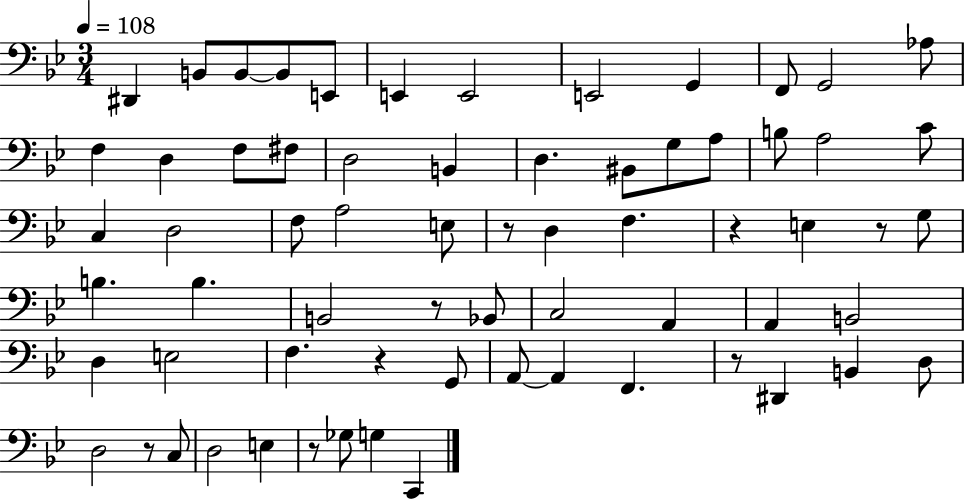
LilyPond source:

{
  \clef bass
  \numericTimeSignature
  \time 3/4
  \key bes \major
  \tempo 4 = 108
  dis,4 b,8 b,8~ b,8 e,8 | e,4 e,2 | e,2 g,4 | f,8 g,2 aes8 | \break f4 d4 f8 fis8 | d2 b,4 | d4. bis,8 g8 a8 | b8 a2 c'8 | \break c4 d2 | f8 a2 e8 | r8 d4 f4. | r4 e4 r8 g8 | \break b4. b4. | b,2 r8 bes,8 | c2 a,4 | a,4 b,2 | \break d4 e2 | f4. r4 g,8 | a,8~ a,4 f,4. | r8 dis,4 b,4 d8 | \break d2 r8 c8 | d2 e4 | r8 ges8 g4 c,4 | \bar "|."
}